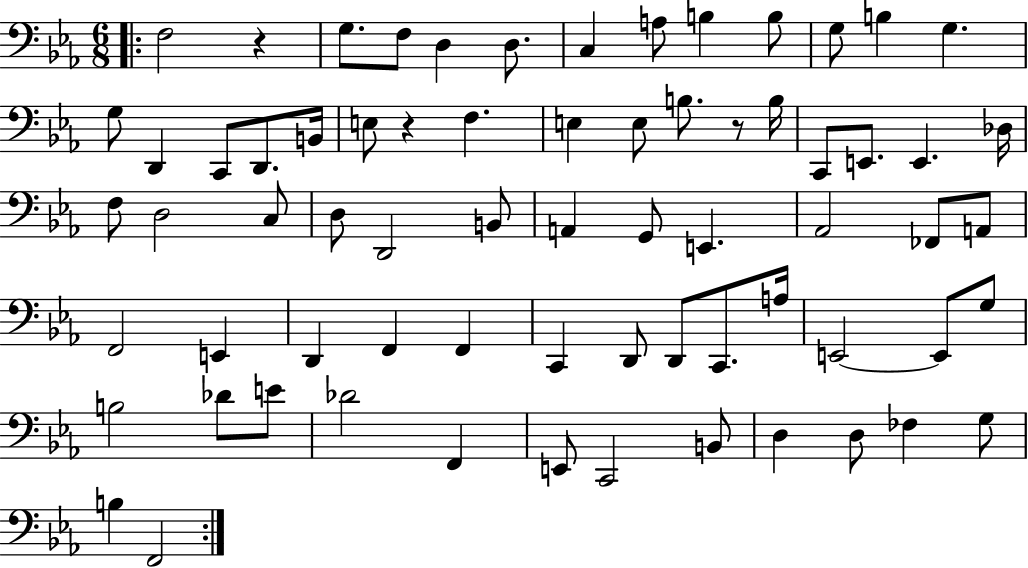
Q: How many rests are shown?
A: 3